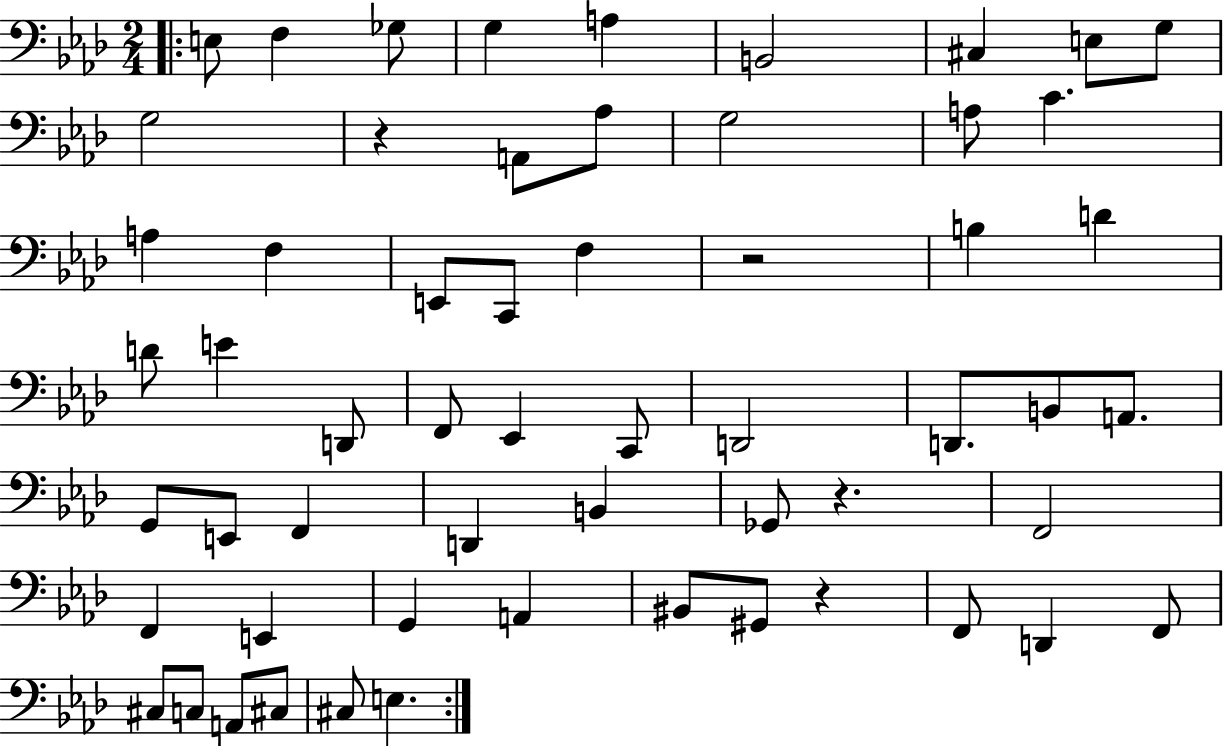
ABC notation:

X:1
T:
M:2/4
L:1/8
K:Ab clef=bass
|: =E, F,2 _G, | G,2 =A,2 | =B,,4 | ^C,2 =E, G, |
G,4 | z2 =A,, _A, | G,4 | =A, C3 |
=A,2 F,2 | =E,, C,, F,2 | z4 | =B,2 =D2 |
=D =E2 =D,, | F,, E,,2 C,, | =D,,4 | =D,,3/2 =B,, =A,,3/2 |
G,, =E,, F,,2 | =D,,2 =B,,2 | _G,, z3 | F,,4 |
F,,2 =E,,2 | G,,2 =A,,2 | ^B,, ^G,, z2 | F,, =D,,2 F,, |
^C, =C, =A,, ^C, | ^C, =E,3 :|